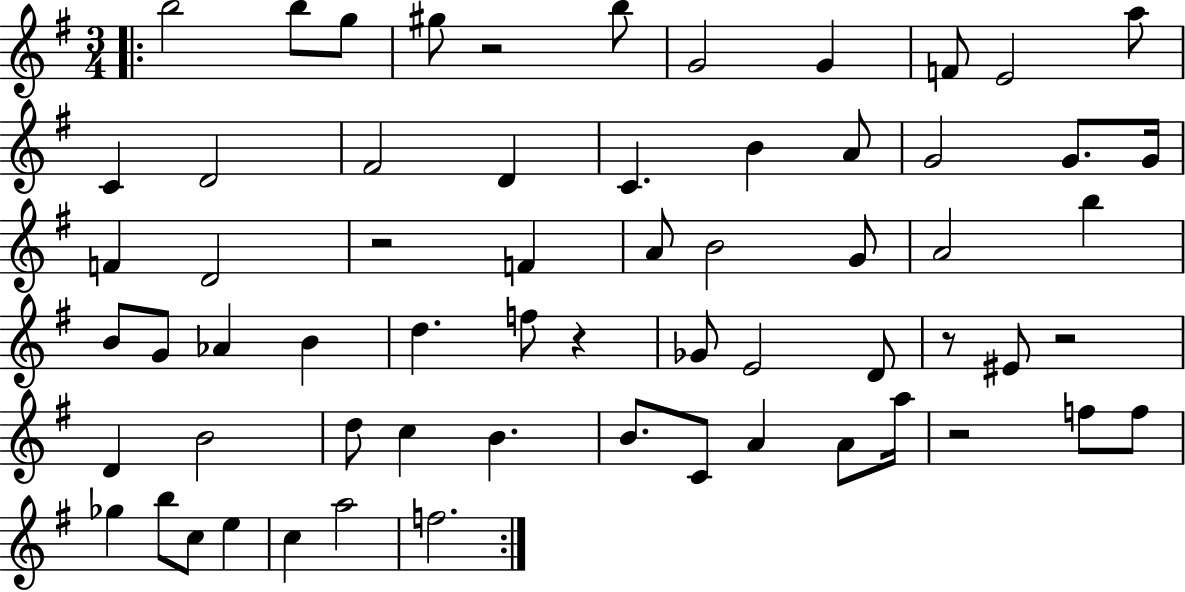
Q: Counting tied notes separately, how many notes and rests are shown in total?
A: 63